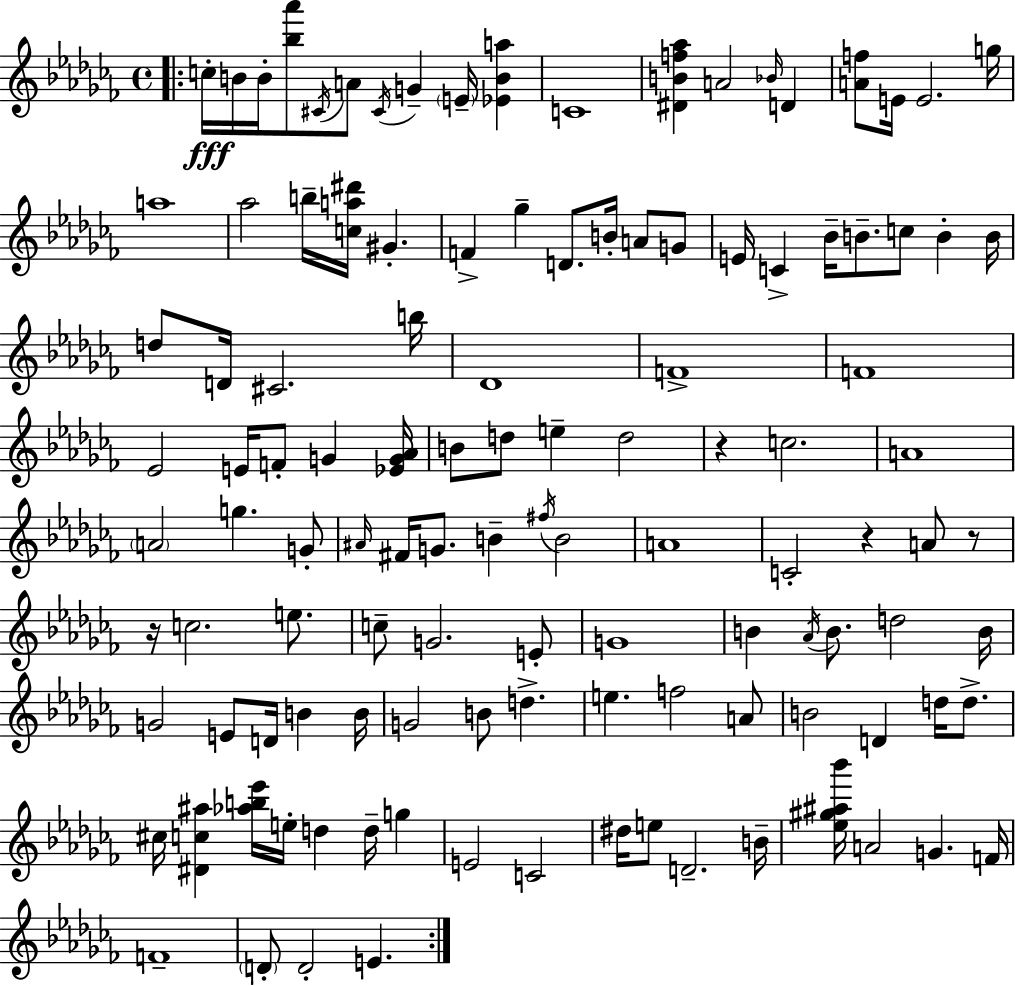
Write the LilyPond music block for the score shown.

{
  \clef treble
  \time 4/4
  \defaultTimeSignature
  \key aes \minor
  \repeat volta 2 { \bar ".|:" c''16-.\fff b'16 b'16-. <bes'' aes'''>8 \acciaccatura { cis'16 } a'8 \acciaccatura { cis'16 } g'4-- \parenthesize e'16-- <ees' b' a''>4 | c'1 | <dis' b' f'' aes''>4 a'2 \grace { bes'16 } d'4 | <a' f''>8 e'16 e'2. g''16 | \break a''1 | aes''2 b''16-- <c'' a'' dis'''>16 gis'4.-. | f'4-> ges''4-- d'8. b'16-. a'8 g'8 | e'16 c'4-> bes'16-- b'8.-- c''8 b'4-. b'16 | \break d''8 d'16 cis'2. b''16 | des'1 | f'1-> | f'1 | \break ees'2 e'16 f'8-. g'4 <ees' g' aes'>16 | b'8 d''8 e''4-- d''2 | r4 c''2. | a'1 | \break \parenthesize a'2 g''4. g'8-. | \grace { ais'16 } fis'16 g'8. b'4-- \acciaccatura { fis''16 } b'2 | a'1 | c'2-. r4 a'8 r8 | \break r16 c''2. e''8. | c''8-- g'2. e'8-. | g'1 | b'4 \acciaccatura { aes'16 } b'8. d''2 b'16 | \break g'2 e'8 d'16 b'4 b'16 | g'2 b'8 d''4.-> | e''4. f''2 a'8 | b'2 d'4 d''16 d''8.-> | \break cis''16 <dis' c'' ais''>4 <aes'' b'' ees'''>16 e''16-. d''4 d''16-- g''4 | e'2 c'2 | dis''16 e''8 d'2.-- b'16-- | <ees'' gis'' ais'' bes'''>16 a'2 g'4. f'16 | \break f'1-- | \parenthesize d'8-. d'2-. e'4. | }
}